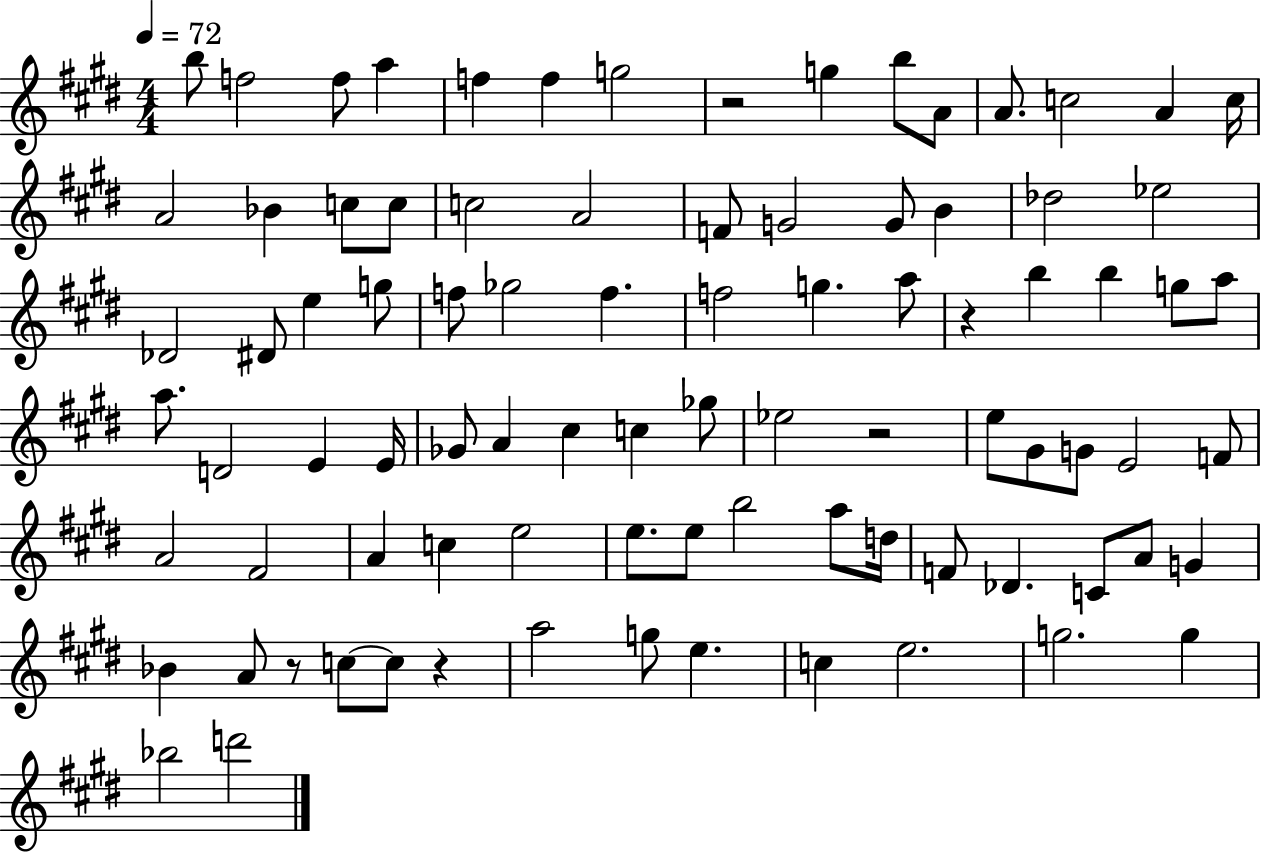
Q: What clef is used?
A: treble